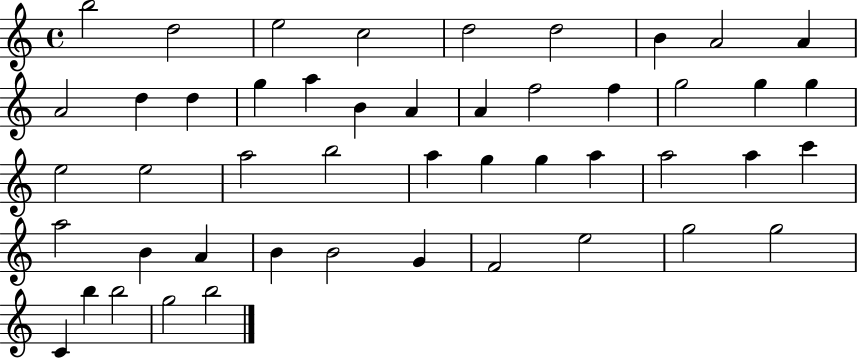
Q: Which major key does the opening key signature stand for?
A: C major